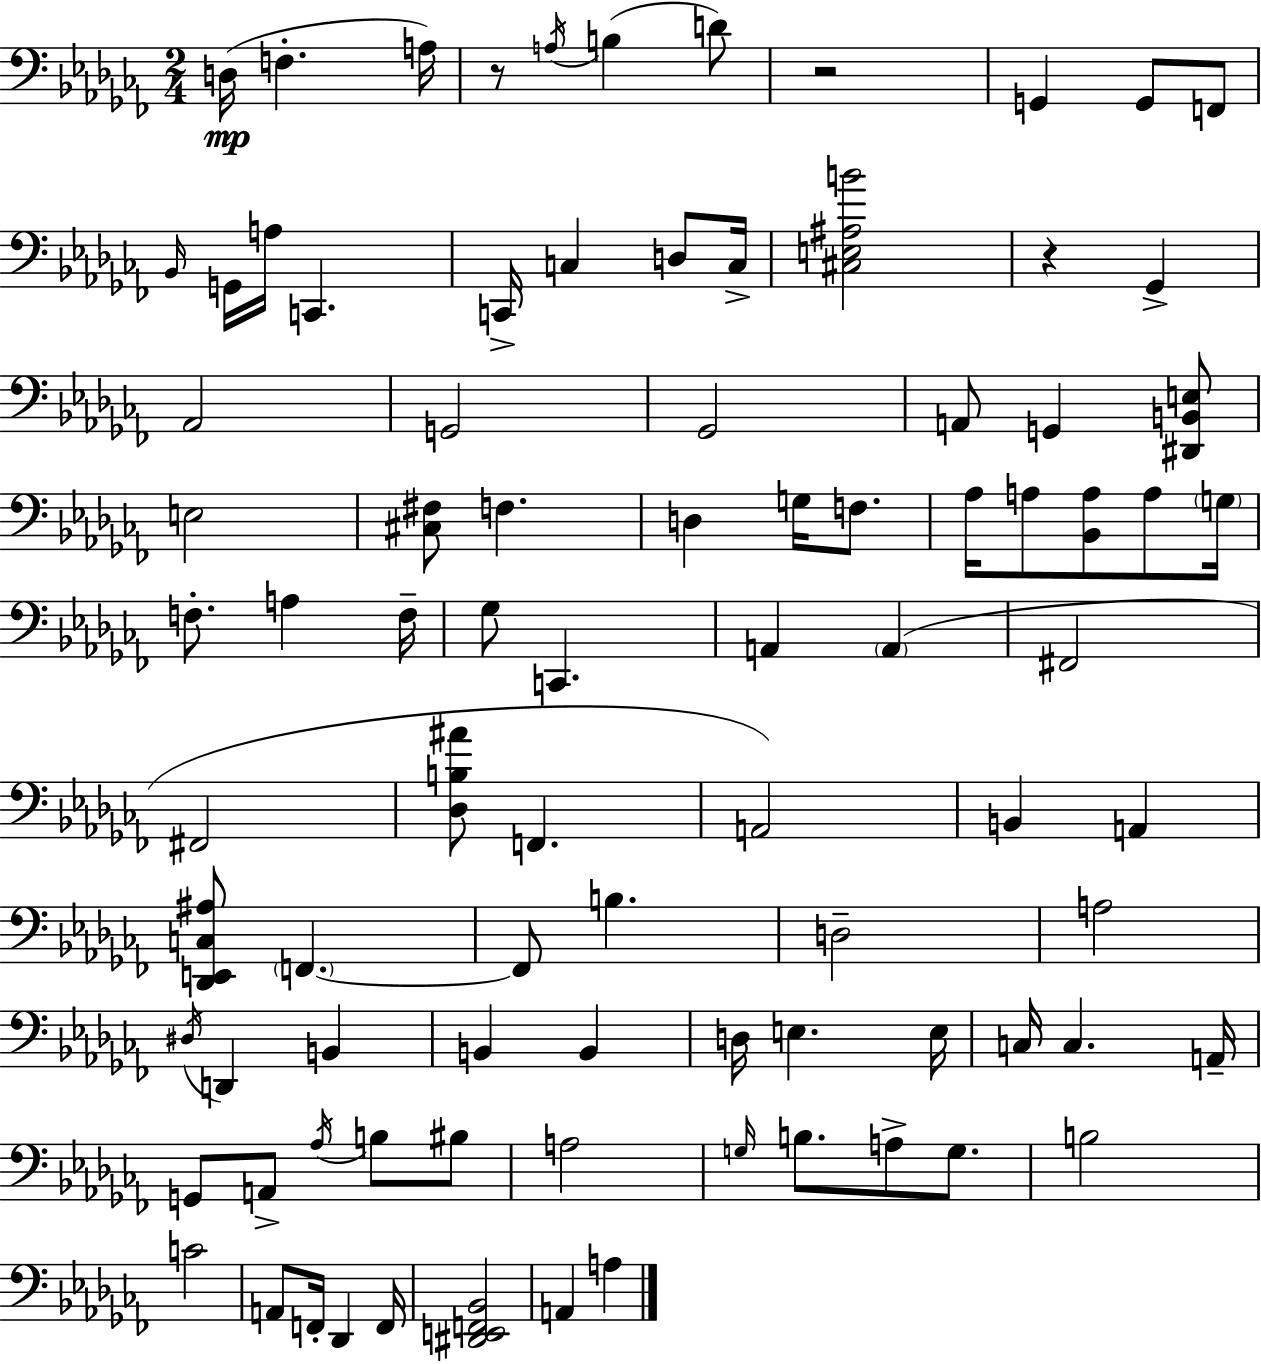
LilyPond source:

{
  \clef bass
  \numericTimeSignature
  \time 2/4
  \key aes \minor
  d16(\mp f4.-. a16) | r8 \acciaccatura { a16 }( b4 d'8) | r2 | g,4 g,8 f,8 | \break \grace { bes,16 } g,16 a16 c,4. | c,16-> c4 d8 c16-> | <cis e ais b'>2 | r4 ges,4-> | \break aes,2 | g,2 | ges,2 | a,8 g,4 <dis, b, e>8 | \break e2 | <cis fis>8 f4. | d4 g16 f8. | aes16 a8 <bes, a>8 a8 \parenthesize g16 | \break f8.-. a4 f16-- | ges8 c,4. | a,4 \parenthesize a,4( | fis,2 | \break fis,2 | <des b ais'>8 f,4. | a,2) | b,4 a,4 | \break <des, e, c ais>8 \parenthesize f,4.~ | f,8 b4. | d2-- | a2 | \break \acciaccatura { dis16 } d,4 b,4 | b,4 b,4 | d16 e4. e16 | c16 c4. a,16-- | \break g,8 a,8-> \acciaccatura { aes16 } b8 bis8 | a2 | \grace { g16 } b8. a8-> g8. | b2 | \break c'2 | a,8 f,16-. des,4 f,16 | <dis, e, f, bes,>2 | a,4 a4 | \break \bar "|."
}